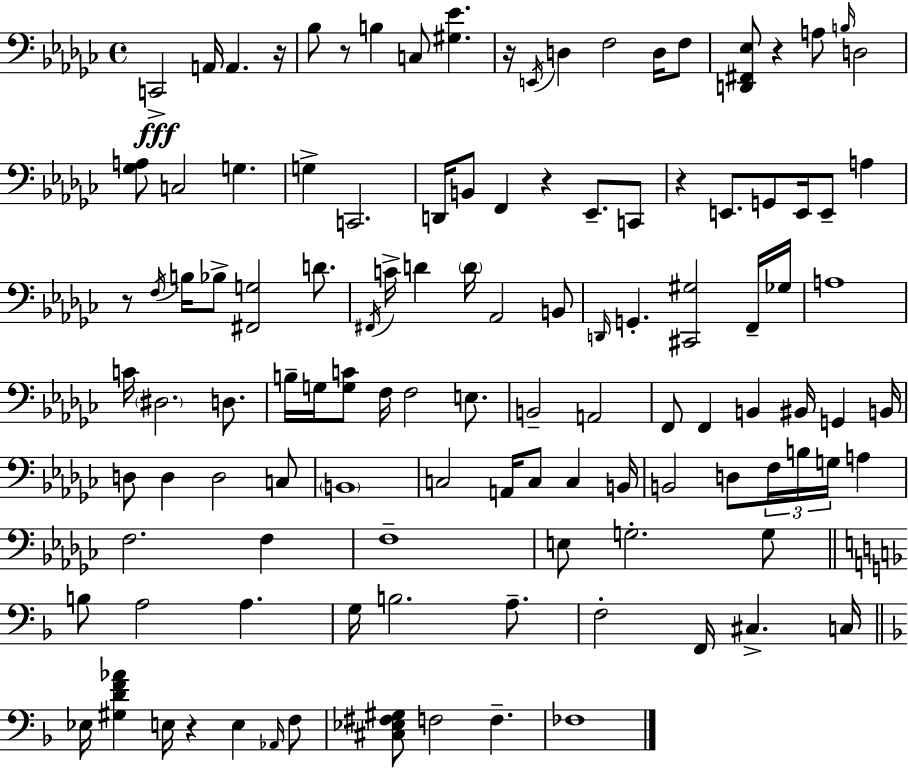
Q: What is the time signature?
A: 4/4